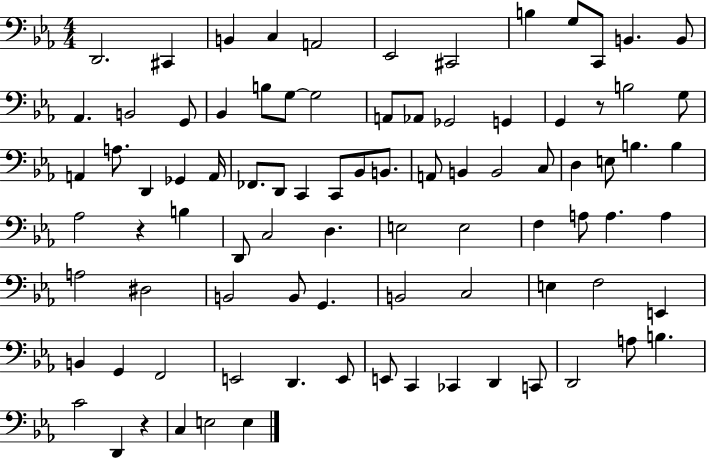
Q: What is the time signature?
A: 4/4